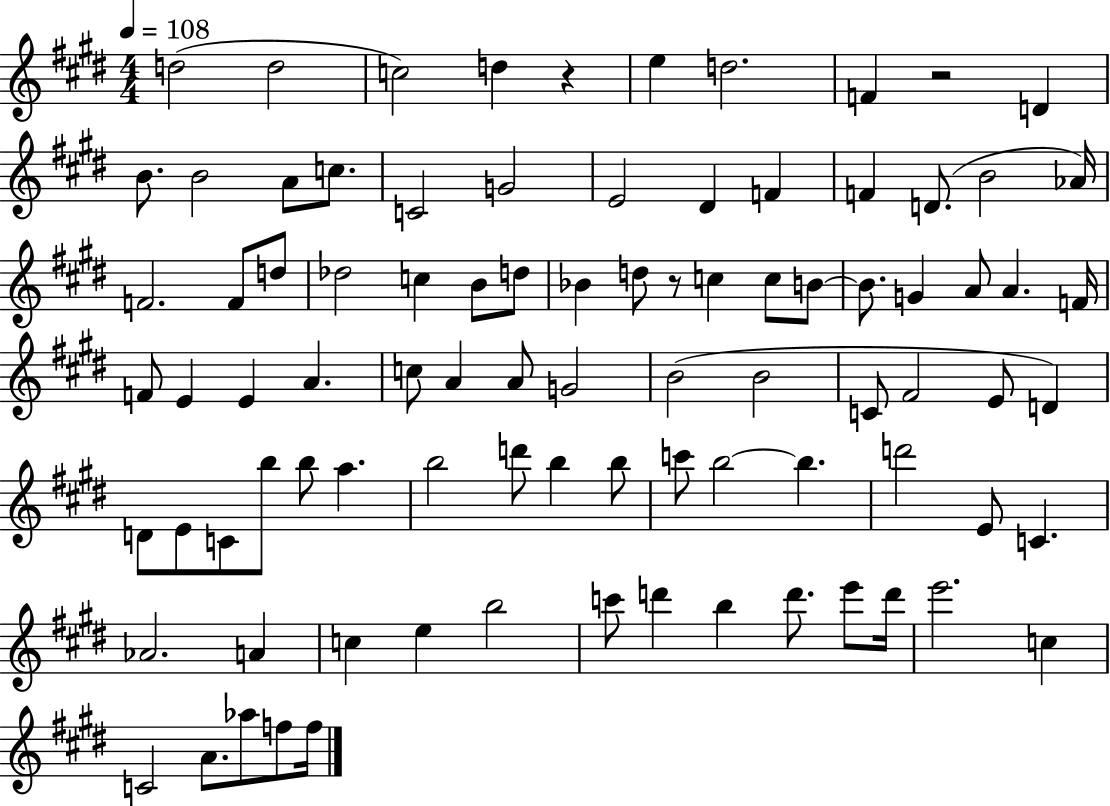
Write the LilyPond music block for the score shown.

{
  \clef treble
  \numericTimeSignature
  \time 4/4
  \key e \major
  \tempo 4 = 108
  d''2( d''2 | c''2) d''4 r4 | e''4 d''2. | f'4 r2 d'4 | \break b'8. b'2 a'8 c''8. | c'2 g'2 | e'2 dis'4 f'4 | f'4 d'8.( b'2 aes'16) | \break f'2. f'8 d''8 | des''2 c''4 b'8 d''8 | bes'4 d''8 r8 c''4 c''8 b'8~ | b'8. g'4 a'8 a'4. f'16 | \break f'8 e'4 e'4 a'4. | c''8 a'4 a'8 g'2 | b'2( b'2 | c'8 fis'2 e'8 d'4) | \break d'8 e'8 c'8 b''8 b''8 a''4. | b''2 d'''8 b''4 b''8 | c'''8 b''2~ b''4. | d'''2 e'8 c'4. | \break aes'2. a'4 | c''4 e''4 b''2 | c'''8 d'''4 b''4 d'''8. e'''8 d'''16 | e'''2. c''4 | \break c'2 a'8. aes''8 f''8 f''16 | \bar "|."
}